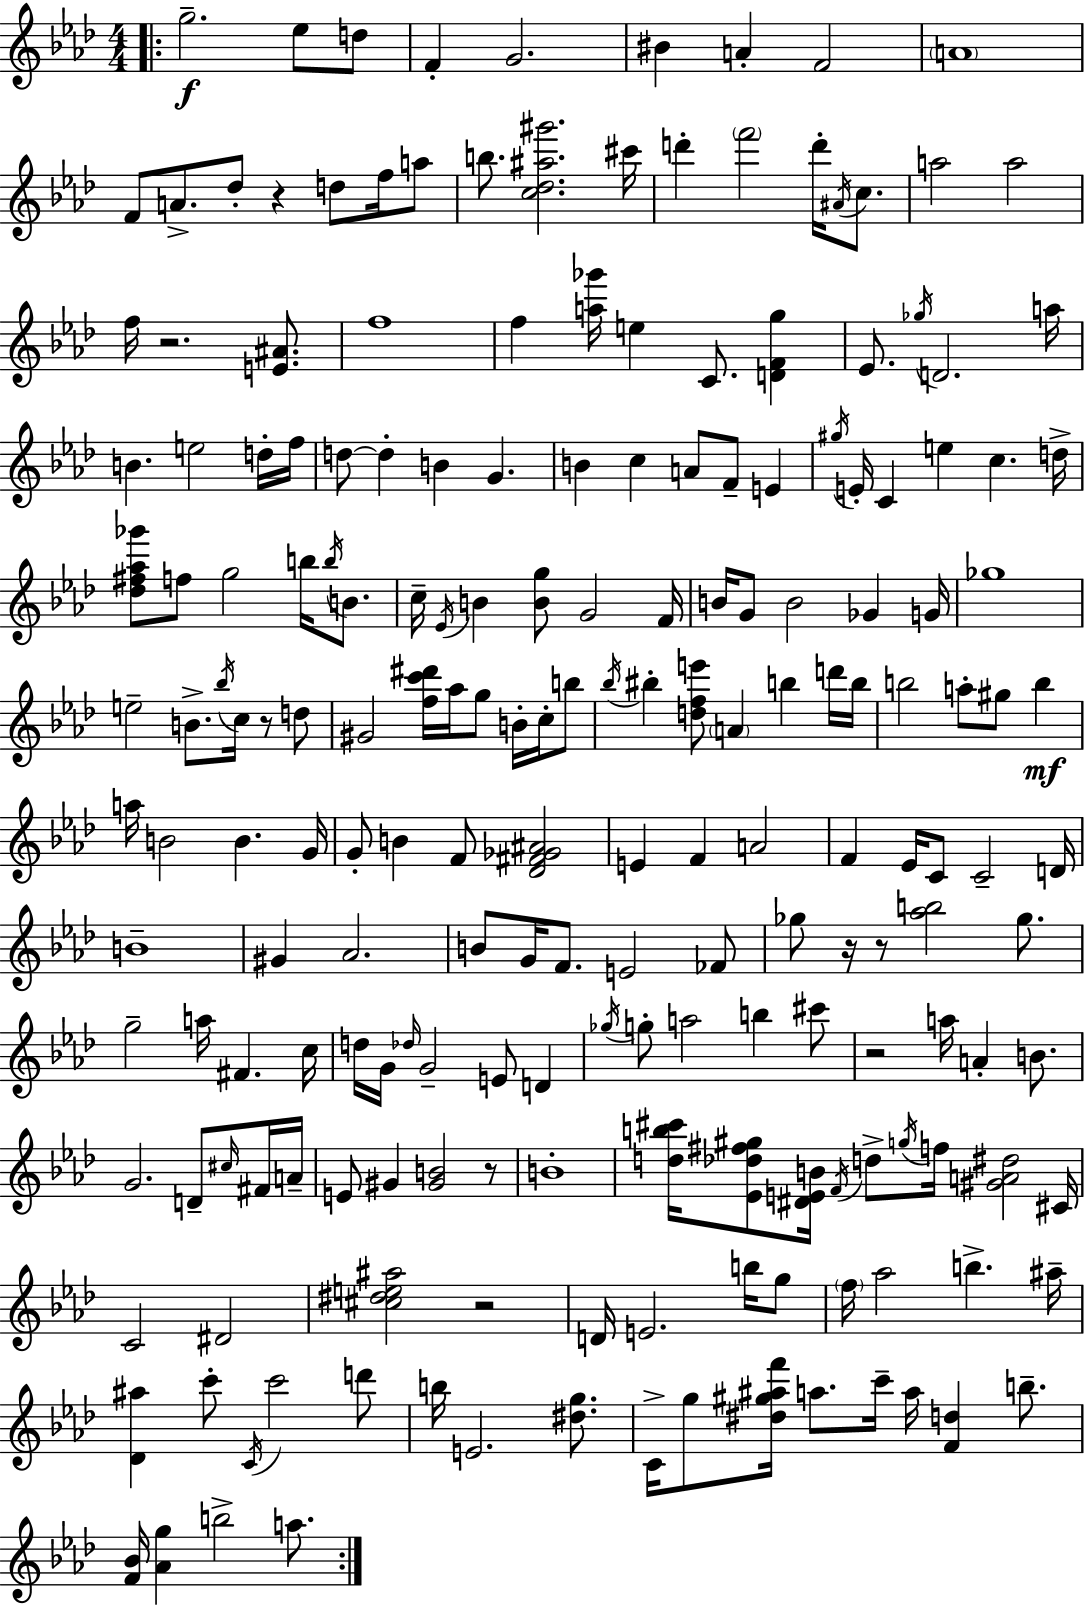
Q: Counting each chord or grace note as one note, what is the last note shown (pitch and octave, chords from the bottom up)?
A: A5